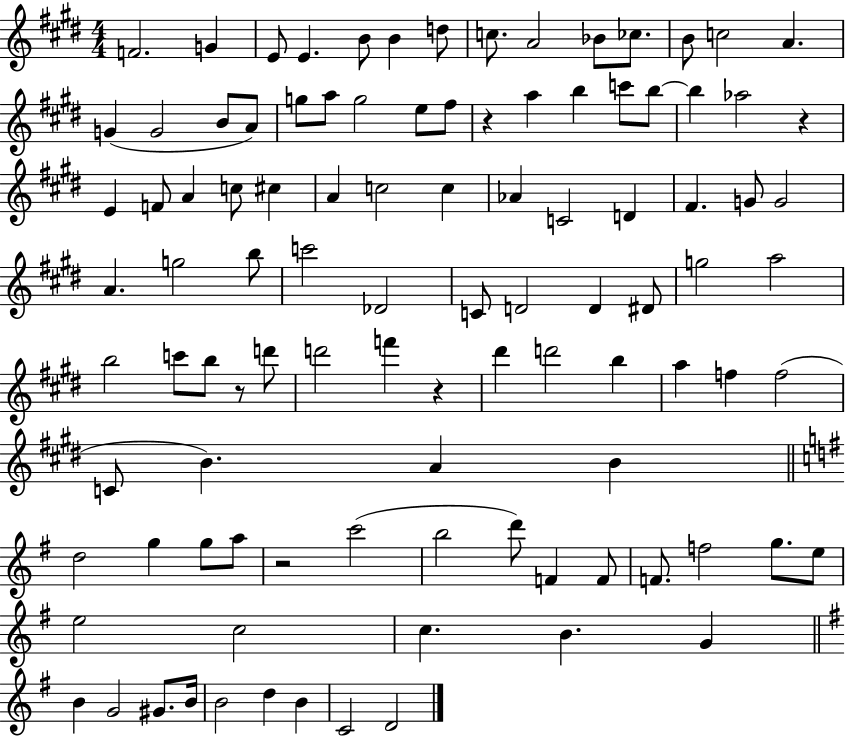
X:1
T:
M:4/4
L:1/8
K:E
=F6 =G2 | E E3 B B2 =d | =c3/2 A4 _B _c3/2 | B =c4 A3 |
(=G2 =G4 B A) | =g a =g4 e f | z2 a2 b2 =c' b- | b2 _a4 z2 |
E2 =F A2 =c ^c2 | A2 =c4 =c2 | _A2 =C4 =D2 | F3 =G =G4 |
A3 =g4 b | =c'4 _D4 | =C =D4 =D2 ^D | =g4 a4 |
b4 =c' b z =d' | =d'4 =f'2 z2 | d'2 =d'4 b2 | a2 =f2 (=f4 |
=C B3) A2 B2 ||
K:G
d4 g2 g a | z4 (c'4 | b4 d') =F2 =F | =F3/2 =f4 g3/2 e |
e4 c4 | c3 B3 G2 ||
K:Em
B2 G4 ^G3/2 B/2 | B4 d2 B2 | C4 D4 |]